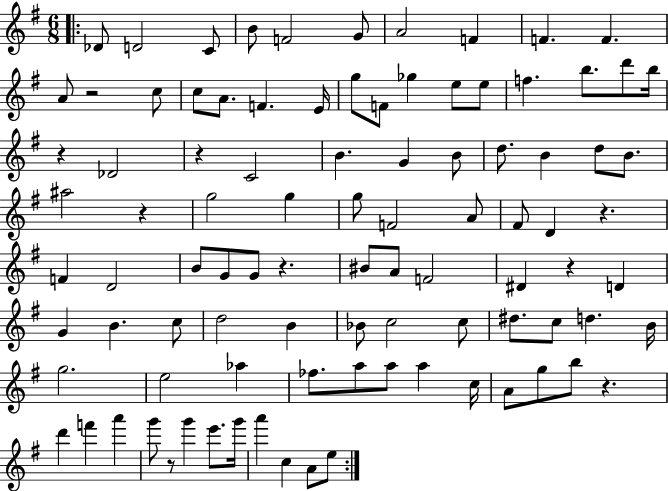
{
  \clef treble
  \numericTimeSignature
  \time 6/8
  \key g \major
  \repeat volta 2 { \bar ".|:" des'8 d'2 c'8 | b'8 f'2 g'8 | a'2 f'4 | f'4. f'4. | \break a'8 r2 c''8 | c''8 a'8. f'4. e'16 | g''8 f'8 ges''4 e''8 e''8 | f''4. b''8. d'''8 b''16 | \break r4 des'2 | r4 c'2 | b'4. g'4 b'8 | d''8. b'4 d''8 b'8. | \break ais''2 r4 | g''2 g''4 | g''8 f'2 a'8 | fis'8 d'4 r4. | \break f'4 d'2 | b'8 g'8 g'8 r4. | bis'8 a'8 f'2 | dis'4 r4 d'4 | \break g'4 b'4. c''8 | d''2 b'4 | bes'8 c''2 c''8 | dis''8. c''8 d''4. b'16 | \break g''2. | e''2 aes''4 | fes''8. a''8 a''8 a''4 c''16 | a'8 g''8 b''8 r4. | \break d'''4 f'''4 a'''4 | g'''8 r8 g'''4 e'''8. g'''16 | a'''4 c''4 a'8 e''8 | }
}